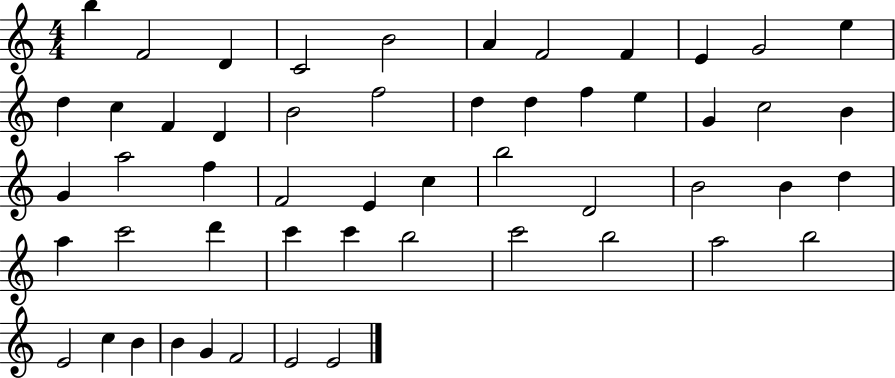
B5/q F4/h D4/q C4/h B4/h A4/q F4/h F4/q E4/q G4/h E5/q D5/q C5/q F4/q D4/q B4/h F5/h D5/q D5/q F5/q E5/q G4/q C5/h B4/q G4/q A5/h F5/q F4/h E4/q C5/q B5/h D4/h B4/h B4/q D5/q A5/q C6/h D6/q C6/q C6/q B5/h C6/h B5/h A5/h B5/h E4/h C5/q B4/q B4/q G4/q F4/h E4/h E4/h